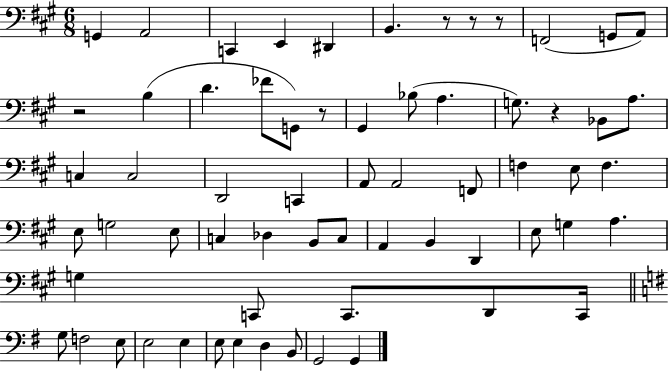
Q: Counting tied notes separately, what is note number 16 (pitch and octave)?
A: A3